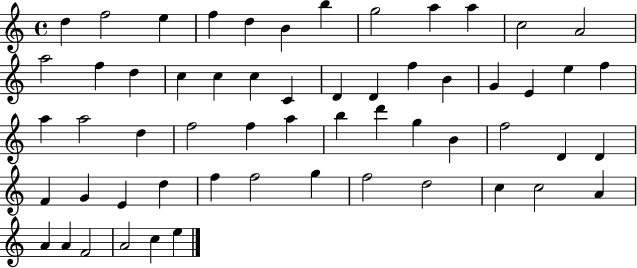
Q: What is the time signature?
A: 4/4